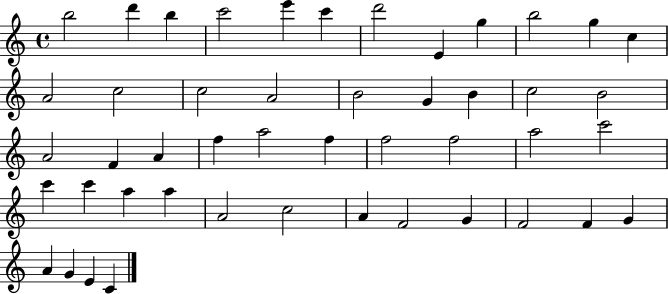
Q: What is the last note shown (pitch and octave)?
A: C4